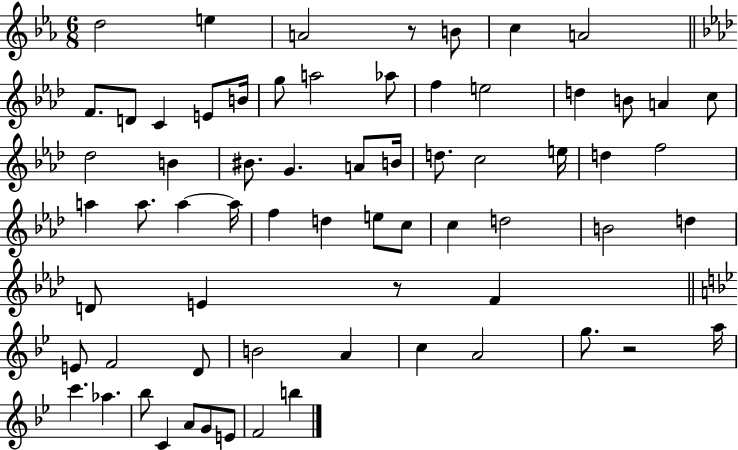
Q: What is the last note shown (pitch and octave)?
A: B5